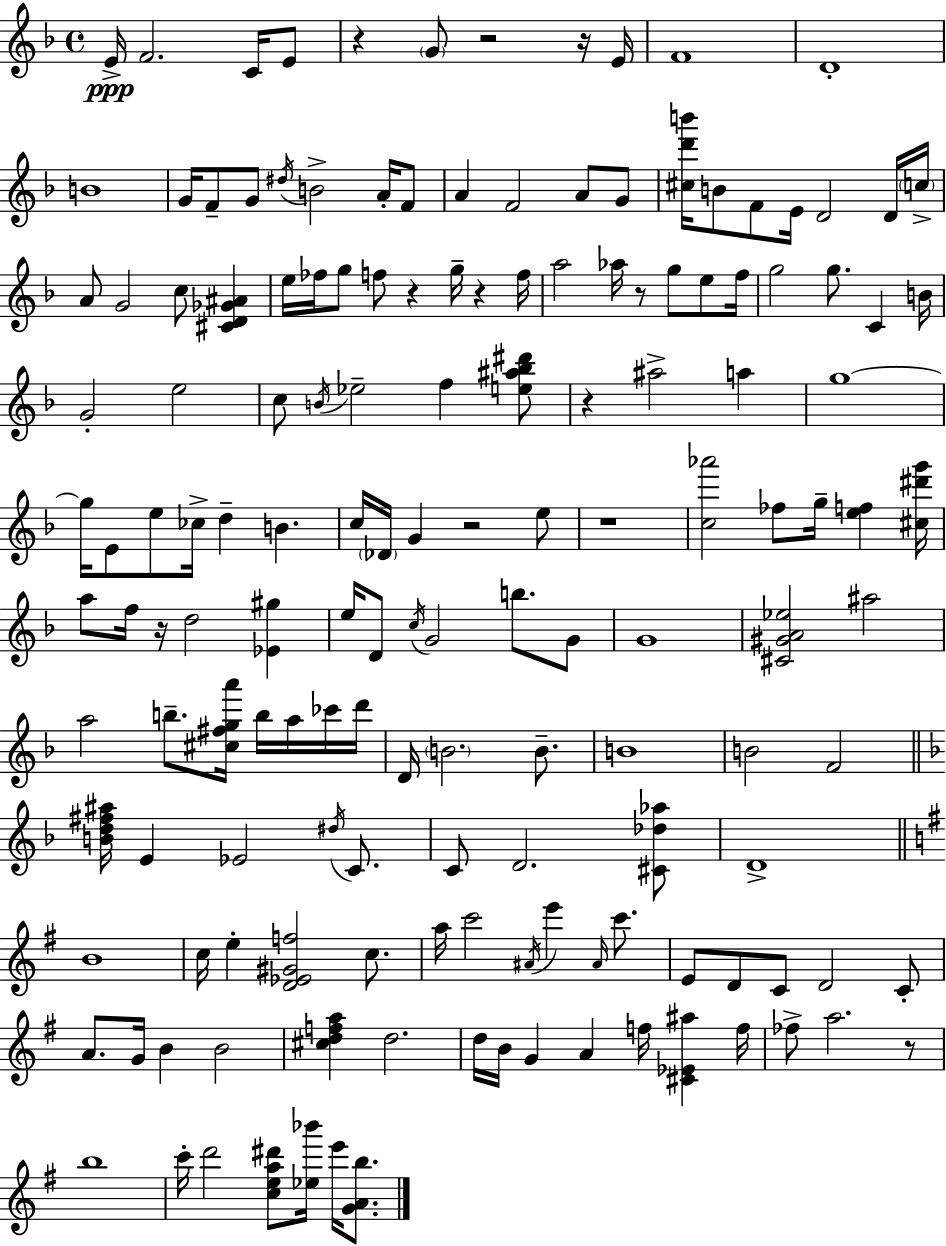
E4/s F4/h. C4/s E4/e R/q G4/e R/h R/s E4/s F4/w D4/w B4/w G4/s F4/e G4/e {D#5/s} B4/h A4/s F4/e A4/q F4/h A4/e G4/e [C#5,D6,B6]/s B4/e F4/e E4/s D4/h D4/s C5/s A4/e G4/h C5/e [C#4,D4,Gb4,A#4]/q E5/s Fb5/s G5/e F5/e R/q G5/s R/q F5/s A5/h Ab5/s R/e G5/e E5/e F5/s G5/h G5/e. C4/q B4/s G4/h E5/h C5/e {B4/s} Eb5/h F5/q [E5,A#5,Bb5,D#6]/e R/q A#5/h A5/q G5/w G5/s E4/e E5/e Cb5/s D5/q B4/q. C5/s Db4/s G4/q R/h E5/e R/w [C5,Ab6]/h Fb5/e G5/s [E5,F5]/q [C#5,D#6,G6]/s A5/e F5/s R/s D5/h [Eb4,G#5]/q E5/s D4/e {C5/s} G4/h B5/e. G4/e G4/w [C#4,G#4,A4,Eb5]/h A#5/h A5/h B5/e. [C#5,F#5,G5,A6]/s B5/s A5/s Cb6/s D6/s D4/s B4/h. B4/e. B4/w B4/h F4/h [B4,D5,F#5,A#5]/s E4/q Eb4/h {D#5/s} C4/e. C4/e D4/h. [C#4,Db5,Ab5]/e D4/w B4/w C5/s E5/q [D4,Eb4,G#4,F5]/h C5/e. A5/s C6/h {A#4/s} E6/q {A#4/s} C6/e. E4/e D4/e C4/e D4/h C4/e A4/e. G4/s B4/q B4/h [C#5,D5,F5,A5]/q D5/h. D5/s B4/s G4/q A4/q F5/s [C#4,Eb4,A#5]/q F5/s Fb5/e A5/h. R/e B5/w C6/s D6/h [C5,E5,A5,D#6]/e [Eb5,Bb6]/s E6/s [G4,A4,B5]/e.